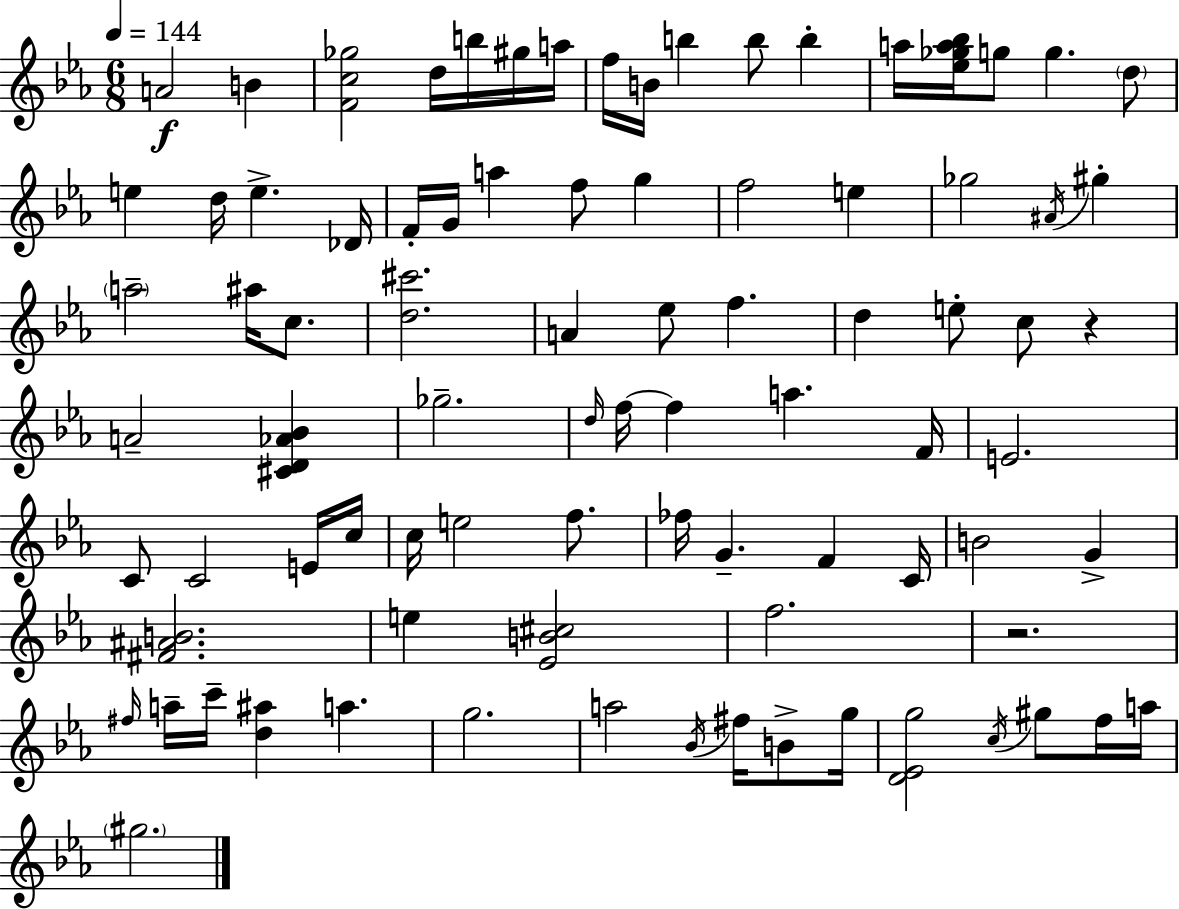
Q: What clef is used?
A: treble